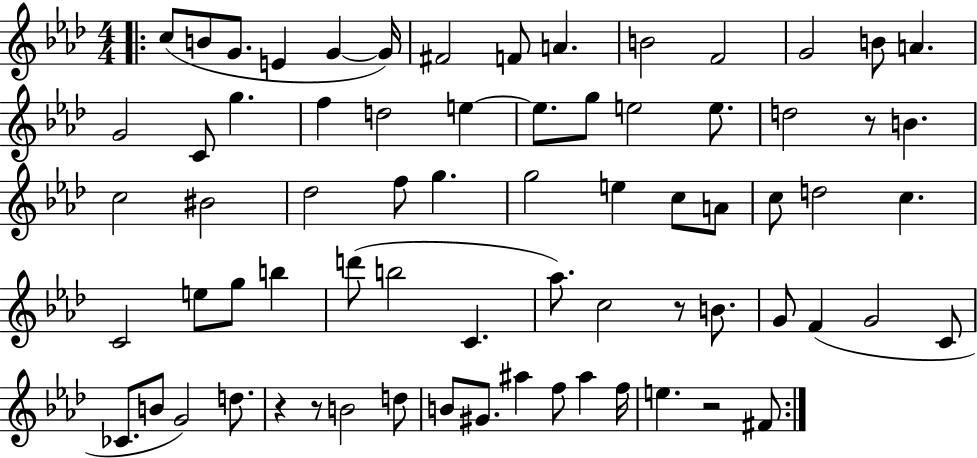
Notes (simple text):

C5/e B4/e G4/e. E4/q G4/q G4/s F#4/h F4/e A4/q. B4/h F4/h G4/h B4/e A4/q. G4/h C4/e G5/q. F5/q D5/h E5/q E5/e. G5/e E5/h E5/e. D5/h R/e B4/q. C5/h B#4/h Db5/h F5/e G5/q. G5/h E5/q C5/e A4/e C5/e D5/h C5/q. C4/h E5/e G5/e B5/q D6/e B5/h C4/q. Ab5/e. C5/h R/e B4/e. G4/e F4/q G4/h C4/e Cb4/e. B4/e G4/h D5/e. R/q R/e B4/h D5/e B4/e G#4/e. A#5/q F5/e A#5/q F5/s E5/q. R/h F#4/e